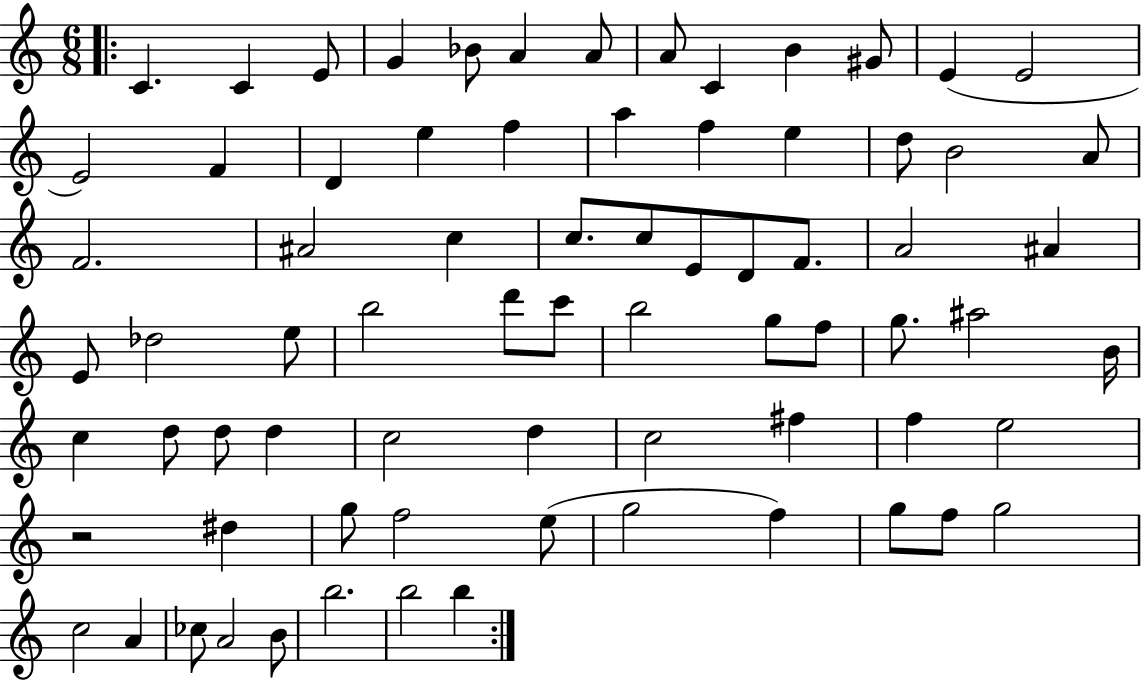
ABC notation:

X:1
T:
M:6/8
L:1/8
K:C
|: C3 C2 E | G2 _B A2 A | A C2 B2 ^G | (E2 E4 |
E4) F2 | D2 e2 f2 | a2 f2 e2 | d B4 A |
F6 | ^A4 c2 | c3/2 c E D F3/2 | A4 ^A2 |
E _d4 e | b4 d' c' | b4 g f | g3/2 ^a4 B/2 |
c2 d d d2 | c4 d2 | c4 ^f2 | f2 e4 |
z4 ^d2 | g f4 (e | g4 f2) | g f g4 |
c4 A2 | _c A4 B | b6 | b4 b2 :|